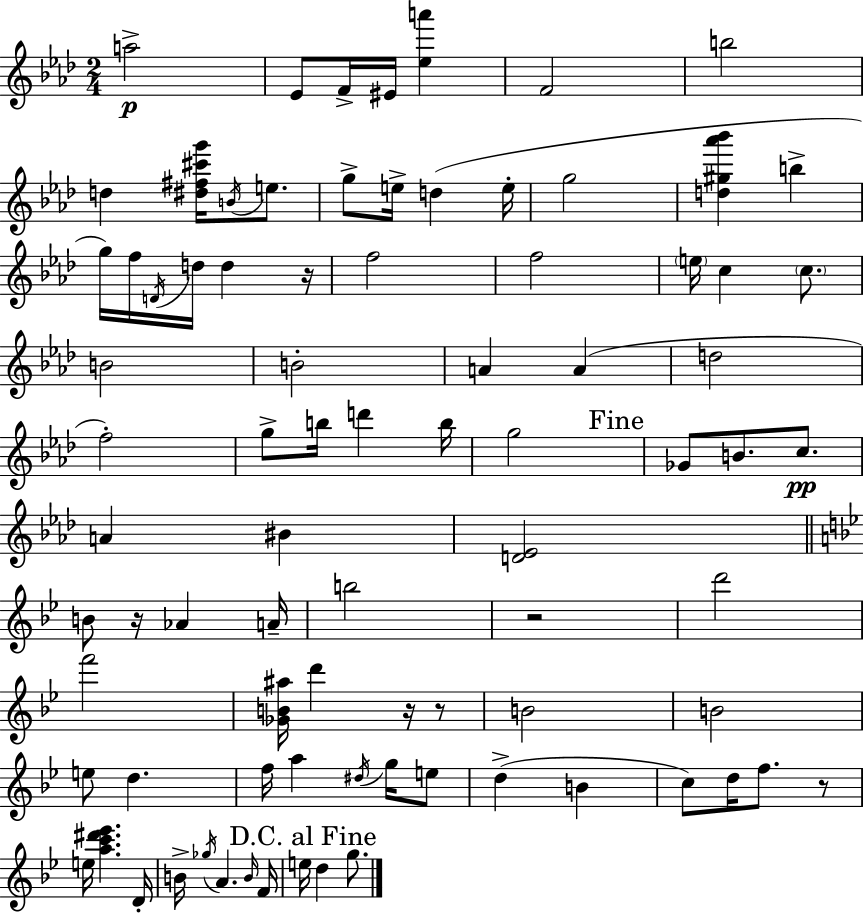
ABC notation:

X:1
T:
M:2/4
L:1/8
K:Ab
!p!!accent!=a4 | E !accent!F/2 ^E/2 [_e=a']2 | F4 | =b4 |
=d2 [^d^f^c'g']/2 {/=B/2} =e3/2 | !accent!g !accent!=e/2 (=d2 .=e/2 | g4 | [=d^ga'b']2 !accent!=b2 |
g/2) f/2 {/=D/2} =d/2 =d2 z/2 | f4 | f4 | =e/2 c2 c3/2 |
=B4 | .=B4 | =A2 (=A2 | =d4 |
.f4) | !accent!g =b/2 =d'2 =b/2 | g4 "^Fine"| _G =B3/2 !pp!c3/2 |
=A2 ^B2 | [=DE]4 ||
K:Gm
=B z/2 _A2 !tenuto!=A/2 | =b4 | z4 | d'4 |
f'4 | [_G=B^a]/2 d'2 z/2 z | =B4 | =B4 |
=e d3 | f/2 a2 {/^d/2} g/2 =e | (!accent!d2 =B2 | c) d/2 f3/2 z |
=e/2 [ac'^d'_e']3 .=D/2 | !accent!=B/2 {/_g/2} A3 {=B/2} F/2 | =e/2 d2 g3/2 "^D.C. al Fine"|]